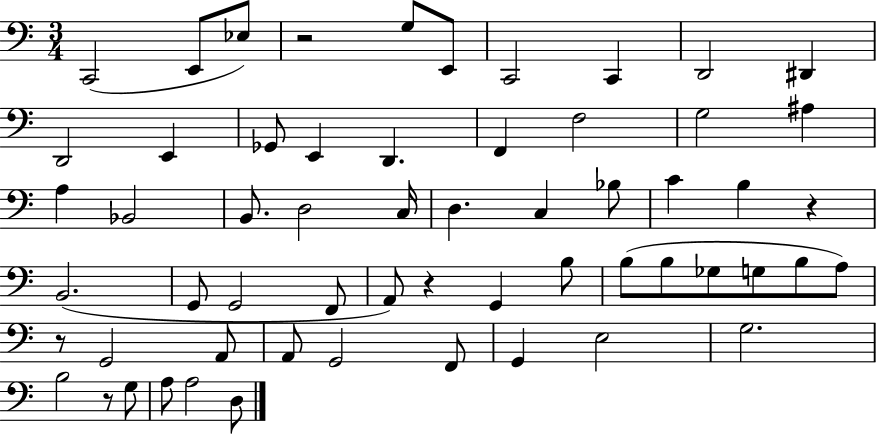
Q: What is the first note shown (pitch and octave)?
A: C2